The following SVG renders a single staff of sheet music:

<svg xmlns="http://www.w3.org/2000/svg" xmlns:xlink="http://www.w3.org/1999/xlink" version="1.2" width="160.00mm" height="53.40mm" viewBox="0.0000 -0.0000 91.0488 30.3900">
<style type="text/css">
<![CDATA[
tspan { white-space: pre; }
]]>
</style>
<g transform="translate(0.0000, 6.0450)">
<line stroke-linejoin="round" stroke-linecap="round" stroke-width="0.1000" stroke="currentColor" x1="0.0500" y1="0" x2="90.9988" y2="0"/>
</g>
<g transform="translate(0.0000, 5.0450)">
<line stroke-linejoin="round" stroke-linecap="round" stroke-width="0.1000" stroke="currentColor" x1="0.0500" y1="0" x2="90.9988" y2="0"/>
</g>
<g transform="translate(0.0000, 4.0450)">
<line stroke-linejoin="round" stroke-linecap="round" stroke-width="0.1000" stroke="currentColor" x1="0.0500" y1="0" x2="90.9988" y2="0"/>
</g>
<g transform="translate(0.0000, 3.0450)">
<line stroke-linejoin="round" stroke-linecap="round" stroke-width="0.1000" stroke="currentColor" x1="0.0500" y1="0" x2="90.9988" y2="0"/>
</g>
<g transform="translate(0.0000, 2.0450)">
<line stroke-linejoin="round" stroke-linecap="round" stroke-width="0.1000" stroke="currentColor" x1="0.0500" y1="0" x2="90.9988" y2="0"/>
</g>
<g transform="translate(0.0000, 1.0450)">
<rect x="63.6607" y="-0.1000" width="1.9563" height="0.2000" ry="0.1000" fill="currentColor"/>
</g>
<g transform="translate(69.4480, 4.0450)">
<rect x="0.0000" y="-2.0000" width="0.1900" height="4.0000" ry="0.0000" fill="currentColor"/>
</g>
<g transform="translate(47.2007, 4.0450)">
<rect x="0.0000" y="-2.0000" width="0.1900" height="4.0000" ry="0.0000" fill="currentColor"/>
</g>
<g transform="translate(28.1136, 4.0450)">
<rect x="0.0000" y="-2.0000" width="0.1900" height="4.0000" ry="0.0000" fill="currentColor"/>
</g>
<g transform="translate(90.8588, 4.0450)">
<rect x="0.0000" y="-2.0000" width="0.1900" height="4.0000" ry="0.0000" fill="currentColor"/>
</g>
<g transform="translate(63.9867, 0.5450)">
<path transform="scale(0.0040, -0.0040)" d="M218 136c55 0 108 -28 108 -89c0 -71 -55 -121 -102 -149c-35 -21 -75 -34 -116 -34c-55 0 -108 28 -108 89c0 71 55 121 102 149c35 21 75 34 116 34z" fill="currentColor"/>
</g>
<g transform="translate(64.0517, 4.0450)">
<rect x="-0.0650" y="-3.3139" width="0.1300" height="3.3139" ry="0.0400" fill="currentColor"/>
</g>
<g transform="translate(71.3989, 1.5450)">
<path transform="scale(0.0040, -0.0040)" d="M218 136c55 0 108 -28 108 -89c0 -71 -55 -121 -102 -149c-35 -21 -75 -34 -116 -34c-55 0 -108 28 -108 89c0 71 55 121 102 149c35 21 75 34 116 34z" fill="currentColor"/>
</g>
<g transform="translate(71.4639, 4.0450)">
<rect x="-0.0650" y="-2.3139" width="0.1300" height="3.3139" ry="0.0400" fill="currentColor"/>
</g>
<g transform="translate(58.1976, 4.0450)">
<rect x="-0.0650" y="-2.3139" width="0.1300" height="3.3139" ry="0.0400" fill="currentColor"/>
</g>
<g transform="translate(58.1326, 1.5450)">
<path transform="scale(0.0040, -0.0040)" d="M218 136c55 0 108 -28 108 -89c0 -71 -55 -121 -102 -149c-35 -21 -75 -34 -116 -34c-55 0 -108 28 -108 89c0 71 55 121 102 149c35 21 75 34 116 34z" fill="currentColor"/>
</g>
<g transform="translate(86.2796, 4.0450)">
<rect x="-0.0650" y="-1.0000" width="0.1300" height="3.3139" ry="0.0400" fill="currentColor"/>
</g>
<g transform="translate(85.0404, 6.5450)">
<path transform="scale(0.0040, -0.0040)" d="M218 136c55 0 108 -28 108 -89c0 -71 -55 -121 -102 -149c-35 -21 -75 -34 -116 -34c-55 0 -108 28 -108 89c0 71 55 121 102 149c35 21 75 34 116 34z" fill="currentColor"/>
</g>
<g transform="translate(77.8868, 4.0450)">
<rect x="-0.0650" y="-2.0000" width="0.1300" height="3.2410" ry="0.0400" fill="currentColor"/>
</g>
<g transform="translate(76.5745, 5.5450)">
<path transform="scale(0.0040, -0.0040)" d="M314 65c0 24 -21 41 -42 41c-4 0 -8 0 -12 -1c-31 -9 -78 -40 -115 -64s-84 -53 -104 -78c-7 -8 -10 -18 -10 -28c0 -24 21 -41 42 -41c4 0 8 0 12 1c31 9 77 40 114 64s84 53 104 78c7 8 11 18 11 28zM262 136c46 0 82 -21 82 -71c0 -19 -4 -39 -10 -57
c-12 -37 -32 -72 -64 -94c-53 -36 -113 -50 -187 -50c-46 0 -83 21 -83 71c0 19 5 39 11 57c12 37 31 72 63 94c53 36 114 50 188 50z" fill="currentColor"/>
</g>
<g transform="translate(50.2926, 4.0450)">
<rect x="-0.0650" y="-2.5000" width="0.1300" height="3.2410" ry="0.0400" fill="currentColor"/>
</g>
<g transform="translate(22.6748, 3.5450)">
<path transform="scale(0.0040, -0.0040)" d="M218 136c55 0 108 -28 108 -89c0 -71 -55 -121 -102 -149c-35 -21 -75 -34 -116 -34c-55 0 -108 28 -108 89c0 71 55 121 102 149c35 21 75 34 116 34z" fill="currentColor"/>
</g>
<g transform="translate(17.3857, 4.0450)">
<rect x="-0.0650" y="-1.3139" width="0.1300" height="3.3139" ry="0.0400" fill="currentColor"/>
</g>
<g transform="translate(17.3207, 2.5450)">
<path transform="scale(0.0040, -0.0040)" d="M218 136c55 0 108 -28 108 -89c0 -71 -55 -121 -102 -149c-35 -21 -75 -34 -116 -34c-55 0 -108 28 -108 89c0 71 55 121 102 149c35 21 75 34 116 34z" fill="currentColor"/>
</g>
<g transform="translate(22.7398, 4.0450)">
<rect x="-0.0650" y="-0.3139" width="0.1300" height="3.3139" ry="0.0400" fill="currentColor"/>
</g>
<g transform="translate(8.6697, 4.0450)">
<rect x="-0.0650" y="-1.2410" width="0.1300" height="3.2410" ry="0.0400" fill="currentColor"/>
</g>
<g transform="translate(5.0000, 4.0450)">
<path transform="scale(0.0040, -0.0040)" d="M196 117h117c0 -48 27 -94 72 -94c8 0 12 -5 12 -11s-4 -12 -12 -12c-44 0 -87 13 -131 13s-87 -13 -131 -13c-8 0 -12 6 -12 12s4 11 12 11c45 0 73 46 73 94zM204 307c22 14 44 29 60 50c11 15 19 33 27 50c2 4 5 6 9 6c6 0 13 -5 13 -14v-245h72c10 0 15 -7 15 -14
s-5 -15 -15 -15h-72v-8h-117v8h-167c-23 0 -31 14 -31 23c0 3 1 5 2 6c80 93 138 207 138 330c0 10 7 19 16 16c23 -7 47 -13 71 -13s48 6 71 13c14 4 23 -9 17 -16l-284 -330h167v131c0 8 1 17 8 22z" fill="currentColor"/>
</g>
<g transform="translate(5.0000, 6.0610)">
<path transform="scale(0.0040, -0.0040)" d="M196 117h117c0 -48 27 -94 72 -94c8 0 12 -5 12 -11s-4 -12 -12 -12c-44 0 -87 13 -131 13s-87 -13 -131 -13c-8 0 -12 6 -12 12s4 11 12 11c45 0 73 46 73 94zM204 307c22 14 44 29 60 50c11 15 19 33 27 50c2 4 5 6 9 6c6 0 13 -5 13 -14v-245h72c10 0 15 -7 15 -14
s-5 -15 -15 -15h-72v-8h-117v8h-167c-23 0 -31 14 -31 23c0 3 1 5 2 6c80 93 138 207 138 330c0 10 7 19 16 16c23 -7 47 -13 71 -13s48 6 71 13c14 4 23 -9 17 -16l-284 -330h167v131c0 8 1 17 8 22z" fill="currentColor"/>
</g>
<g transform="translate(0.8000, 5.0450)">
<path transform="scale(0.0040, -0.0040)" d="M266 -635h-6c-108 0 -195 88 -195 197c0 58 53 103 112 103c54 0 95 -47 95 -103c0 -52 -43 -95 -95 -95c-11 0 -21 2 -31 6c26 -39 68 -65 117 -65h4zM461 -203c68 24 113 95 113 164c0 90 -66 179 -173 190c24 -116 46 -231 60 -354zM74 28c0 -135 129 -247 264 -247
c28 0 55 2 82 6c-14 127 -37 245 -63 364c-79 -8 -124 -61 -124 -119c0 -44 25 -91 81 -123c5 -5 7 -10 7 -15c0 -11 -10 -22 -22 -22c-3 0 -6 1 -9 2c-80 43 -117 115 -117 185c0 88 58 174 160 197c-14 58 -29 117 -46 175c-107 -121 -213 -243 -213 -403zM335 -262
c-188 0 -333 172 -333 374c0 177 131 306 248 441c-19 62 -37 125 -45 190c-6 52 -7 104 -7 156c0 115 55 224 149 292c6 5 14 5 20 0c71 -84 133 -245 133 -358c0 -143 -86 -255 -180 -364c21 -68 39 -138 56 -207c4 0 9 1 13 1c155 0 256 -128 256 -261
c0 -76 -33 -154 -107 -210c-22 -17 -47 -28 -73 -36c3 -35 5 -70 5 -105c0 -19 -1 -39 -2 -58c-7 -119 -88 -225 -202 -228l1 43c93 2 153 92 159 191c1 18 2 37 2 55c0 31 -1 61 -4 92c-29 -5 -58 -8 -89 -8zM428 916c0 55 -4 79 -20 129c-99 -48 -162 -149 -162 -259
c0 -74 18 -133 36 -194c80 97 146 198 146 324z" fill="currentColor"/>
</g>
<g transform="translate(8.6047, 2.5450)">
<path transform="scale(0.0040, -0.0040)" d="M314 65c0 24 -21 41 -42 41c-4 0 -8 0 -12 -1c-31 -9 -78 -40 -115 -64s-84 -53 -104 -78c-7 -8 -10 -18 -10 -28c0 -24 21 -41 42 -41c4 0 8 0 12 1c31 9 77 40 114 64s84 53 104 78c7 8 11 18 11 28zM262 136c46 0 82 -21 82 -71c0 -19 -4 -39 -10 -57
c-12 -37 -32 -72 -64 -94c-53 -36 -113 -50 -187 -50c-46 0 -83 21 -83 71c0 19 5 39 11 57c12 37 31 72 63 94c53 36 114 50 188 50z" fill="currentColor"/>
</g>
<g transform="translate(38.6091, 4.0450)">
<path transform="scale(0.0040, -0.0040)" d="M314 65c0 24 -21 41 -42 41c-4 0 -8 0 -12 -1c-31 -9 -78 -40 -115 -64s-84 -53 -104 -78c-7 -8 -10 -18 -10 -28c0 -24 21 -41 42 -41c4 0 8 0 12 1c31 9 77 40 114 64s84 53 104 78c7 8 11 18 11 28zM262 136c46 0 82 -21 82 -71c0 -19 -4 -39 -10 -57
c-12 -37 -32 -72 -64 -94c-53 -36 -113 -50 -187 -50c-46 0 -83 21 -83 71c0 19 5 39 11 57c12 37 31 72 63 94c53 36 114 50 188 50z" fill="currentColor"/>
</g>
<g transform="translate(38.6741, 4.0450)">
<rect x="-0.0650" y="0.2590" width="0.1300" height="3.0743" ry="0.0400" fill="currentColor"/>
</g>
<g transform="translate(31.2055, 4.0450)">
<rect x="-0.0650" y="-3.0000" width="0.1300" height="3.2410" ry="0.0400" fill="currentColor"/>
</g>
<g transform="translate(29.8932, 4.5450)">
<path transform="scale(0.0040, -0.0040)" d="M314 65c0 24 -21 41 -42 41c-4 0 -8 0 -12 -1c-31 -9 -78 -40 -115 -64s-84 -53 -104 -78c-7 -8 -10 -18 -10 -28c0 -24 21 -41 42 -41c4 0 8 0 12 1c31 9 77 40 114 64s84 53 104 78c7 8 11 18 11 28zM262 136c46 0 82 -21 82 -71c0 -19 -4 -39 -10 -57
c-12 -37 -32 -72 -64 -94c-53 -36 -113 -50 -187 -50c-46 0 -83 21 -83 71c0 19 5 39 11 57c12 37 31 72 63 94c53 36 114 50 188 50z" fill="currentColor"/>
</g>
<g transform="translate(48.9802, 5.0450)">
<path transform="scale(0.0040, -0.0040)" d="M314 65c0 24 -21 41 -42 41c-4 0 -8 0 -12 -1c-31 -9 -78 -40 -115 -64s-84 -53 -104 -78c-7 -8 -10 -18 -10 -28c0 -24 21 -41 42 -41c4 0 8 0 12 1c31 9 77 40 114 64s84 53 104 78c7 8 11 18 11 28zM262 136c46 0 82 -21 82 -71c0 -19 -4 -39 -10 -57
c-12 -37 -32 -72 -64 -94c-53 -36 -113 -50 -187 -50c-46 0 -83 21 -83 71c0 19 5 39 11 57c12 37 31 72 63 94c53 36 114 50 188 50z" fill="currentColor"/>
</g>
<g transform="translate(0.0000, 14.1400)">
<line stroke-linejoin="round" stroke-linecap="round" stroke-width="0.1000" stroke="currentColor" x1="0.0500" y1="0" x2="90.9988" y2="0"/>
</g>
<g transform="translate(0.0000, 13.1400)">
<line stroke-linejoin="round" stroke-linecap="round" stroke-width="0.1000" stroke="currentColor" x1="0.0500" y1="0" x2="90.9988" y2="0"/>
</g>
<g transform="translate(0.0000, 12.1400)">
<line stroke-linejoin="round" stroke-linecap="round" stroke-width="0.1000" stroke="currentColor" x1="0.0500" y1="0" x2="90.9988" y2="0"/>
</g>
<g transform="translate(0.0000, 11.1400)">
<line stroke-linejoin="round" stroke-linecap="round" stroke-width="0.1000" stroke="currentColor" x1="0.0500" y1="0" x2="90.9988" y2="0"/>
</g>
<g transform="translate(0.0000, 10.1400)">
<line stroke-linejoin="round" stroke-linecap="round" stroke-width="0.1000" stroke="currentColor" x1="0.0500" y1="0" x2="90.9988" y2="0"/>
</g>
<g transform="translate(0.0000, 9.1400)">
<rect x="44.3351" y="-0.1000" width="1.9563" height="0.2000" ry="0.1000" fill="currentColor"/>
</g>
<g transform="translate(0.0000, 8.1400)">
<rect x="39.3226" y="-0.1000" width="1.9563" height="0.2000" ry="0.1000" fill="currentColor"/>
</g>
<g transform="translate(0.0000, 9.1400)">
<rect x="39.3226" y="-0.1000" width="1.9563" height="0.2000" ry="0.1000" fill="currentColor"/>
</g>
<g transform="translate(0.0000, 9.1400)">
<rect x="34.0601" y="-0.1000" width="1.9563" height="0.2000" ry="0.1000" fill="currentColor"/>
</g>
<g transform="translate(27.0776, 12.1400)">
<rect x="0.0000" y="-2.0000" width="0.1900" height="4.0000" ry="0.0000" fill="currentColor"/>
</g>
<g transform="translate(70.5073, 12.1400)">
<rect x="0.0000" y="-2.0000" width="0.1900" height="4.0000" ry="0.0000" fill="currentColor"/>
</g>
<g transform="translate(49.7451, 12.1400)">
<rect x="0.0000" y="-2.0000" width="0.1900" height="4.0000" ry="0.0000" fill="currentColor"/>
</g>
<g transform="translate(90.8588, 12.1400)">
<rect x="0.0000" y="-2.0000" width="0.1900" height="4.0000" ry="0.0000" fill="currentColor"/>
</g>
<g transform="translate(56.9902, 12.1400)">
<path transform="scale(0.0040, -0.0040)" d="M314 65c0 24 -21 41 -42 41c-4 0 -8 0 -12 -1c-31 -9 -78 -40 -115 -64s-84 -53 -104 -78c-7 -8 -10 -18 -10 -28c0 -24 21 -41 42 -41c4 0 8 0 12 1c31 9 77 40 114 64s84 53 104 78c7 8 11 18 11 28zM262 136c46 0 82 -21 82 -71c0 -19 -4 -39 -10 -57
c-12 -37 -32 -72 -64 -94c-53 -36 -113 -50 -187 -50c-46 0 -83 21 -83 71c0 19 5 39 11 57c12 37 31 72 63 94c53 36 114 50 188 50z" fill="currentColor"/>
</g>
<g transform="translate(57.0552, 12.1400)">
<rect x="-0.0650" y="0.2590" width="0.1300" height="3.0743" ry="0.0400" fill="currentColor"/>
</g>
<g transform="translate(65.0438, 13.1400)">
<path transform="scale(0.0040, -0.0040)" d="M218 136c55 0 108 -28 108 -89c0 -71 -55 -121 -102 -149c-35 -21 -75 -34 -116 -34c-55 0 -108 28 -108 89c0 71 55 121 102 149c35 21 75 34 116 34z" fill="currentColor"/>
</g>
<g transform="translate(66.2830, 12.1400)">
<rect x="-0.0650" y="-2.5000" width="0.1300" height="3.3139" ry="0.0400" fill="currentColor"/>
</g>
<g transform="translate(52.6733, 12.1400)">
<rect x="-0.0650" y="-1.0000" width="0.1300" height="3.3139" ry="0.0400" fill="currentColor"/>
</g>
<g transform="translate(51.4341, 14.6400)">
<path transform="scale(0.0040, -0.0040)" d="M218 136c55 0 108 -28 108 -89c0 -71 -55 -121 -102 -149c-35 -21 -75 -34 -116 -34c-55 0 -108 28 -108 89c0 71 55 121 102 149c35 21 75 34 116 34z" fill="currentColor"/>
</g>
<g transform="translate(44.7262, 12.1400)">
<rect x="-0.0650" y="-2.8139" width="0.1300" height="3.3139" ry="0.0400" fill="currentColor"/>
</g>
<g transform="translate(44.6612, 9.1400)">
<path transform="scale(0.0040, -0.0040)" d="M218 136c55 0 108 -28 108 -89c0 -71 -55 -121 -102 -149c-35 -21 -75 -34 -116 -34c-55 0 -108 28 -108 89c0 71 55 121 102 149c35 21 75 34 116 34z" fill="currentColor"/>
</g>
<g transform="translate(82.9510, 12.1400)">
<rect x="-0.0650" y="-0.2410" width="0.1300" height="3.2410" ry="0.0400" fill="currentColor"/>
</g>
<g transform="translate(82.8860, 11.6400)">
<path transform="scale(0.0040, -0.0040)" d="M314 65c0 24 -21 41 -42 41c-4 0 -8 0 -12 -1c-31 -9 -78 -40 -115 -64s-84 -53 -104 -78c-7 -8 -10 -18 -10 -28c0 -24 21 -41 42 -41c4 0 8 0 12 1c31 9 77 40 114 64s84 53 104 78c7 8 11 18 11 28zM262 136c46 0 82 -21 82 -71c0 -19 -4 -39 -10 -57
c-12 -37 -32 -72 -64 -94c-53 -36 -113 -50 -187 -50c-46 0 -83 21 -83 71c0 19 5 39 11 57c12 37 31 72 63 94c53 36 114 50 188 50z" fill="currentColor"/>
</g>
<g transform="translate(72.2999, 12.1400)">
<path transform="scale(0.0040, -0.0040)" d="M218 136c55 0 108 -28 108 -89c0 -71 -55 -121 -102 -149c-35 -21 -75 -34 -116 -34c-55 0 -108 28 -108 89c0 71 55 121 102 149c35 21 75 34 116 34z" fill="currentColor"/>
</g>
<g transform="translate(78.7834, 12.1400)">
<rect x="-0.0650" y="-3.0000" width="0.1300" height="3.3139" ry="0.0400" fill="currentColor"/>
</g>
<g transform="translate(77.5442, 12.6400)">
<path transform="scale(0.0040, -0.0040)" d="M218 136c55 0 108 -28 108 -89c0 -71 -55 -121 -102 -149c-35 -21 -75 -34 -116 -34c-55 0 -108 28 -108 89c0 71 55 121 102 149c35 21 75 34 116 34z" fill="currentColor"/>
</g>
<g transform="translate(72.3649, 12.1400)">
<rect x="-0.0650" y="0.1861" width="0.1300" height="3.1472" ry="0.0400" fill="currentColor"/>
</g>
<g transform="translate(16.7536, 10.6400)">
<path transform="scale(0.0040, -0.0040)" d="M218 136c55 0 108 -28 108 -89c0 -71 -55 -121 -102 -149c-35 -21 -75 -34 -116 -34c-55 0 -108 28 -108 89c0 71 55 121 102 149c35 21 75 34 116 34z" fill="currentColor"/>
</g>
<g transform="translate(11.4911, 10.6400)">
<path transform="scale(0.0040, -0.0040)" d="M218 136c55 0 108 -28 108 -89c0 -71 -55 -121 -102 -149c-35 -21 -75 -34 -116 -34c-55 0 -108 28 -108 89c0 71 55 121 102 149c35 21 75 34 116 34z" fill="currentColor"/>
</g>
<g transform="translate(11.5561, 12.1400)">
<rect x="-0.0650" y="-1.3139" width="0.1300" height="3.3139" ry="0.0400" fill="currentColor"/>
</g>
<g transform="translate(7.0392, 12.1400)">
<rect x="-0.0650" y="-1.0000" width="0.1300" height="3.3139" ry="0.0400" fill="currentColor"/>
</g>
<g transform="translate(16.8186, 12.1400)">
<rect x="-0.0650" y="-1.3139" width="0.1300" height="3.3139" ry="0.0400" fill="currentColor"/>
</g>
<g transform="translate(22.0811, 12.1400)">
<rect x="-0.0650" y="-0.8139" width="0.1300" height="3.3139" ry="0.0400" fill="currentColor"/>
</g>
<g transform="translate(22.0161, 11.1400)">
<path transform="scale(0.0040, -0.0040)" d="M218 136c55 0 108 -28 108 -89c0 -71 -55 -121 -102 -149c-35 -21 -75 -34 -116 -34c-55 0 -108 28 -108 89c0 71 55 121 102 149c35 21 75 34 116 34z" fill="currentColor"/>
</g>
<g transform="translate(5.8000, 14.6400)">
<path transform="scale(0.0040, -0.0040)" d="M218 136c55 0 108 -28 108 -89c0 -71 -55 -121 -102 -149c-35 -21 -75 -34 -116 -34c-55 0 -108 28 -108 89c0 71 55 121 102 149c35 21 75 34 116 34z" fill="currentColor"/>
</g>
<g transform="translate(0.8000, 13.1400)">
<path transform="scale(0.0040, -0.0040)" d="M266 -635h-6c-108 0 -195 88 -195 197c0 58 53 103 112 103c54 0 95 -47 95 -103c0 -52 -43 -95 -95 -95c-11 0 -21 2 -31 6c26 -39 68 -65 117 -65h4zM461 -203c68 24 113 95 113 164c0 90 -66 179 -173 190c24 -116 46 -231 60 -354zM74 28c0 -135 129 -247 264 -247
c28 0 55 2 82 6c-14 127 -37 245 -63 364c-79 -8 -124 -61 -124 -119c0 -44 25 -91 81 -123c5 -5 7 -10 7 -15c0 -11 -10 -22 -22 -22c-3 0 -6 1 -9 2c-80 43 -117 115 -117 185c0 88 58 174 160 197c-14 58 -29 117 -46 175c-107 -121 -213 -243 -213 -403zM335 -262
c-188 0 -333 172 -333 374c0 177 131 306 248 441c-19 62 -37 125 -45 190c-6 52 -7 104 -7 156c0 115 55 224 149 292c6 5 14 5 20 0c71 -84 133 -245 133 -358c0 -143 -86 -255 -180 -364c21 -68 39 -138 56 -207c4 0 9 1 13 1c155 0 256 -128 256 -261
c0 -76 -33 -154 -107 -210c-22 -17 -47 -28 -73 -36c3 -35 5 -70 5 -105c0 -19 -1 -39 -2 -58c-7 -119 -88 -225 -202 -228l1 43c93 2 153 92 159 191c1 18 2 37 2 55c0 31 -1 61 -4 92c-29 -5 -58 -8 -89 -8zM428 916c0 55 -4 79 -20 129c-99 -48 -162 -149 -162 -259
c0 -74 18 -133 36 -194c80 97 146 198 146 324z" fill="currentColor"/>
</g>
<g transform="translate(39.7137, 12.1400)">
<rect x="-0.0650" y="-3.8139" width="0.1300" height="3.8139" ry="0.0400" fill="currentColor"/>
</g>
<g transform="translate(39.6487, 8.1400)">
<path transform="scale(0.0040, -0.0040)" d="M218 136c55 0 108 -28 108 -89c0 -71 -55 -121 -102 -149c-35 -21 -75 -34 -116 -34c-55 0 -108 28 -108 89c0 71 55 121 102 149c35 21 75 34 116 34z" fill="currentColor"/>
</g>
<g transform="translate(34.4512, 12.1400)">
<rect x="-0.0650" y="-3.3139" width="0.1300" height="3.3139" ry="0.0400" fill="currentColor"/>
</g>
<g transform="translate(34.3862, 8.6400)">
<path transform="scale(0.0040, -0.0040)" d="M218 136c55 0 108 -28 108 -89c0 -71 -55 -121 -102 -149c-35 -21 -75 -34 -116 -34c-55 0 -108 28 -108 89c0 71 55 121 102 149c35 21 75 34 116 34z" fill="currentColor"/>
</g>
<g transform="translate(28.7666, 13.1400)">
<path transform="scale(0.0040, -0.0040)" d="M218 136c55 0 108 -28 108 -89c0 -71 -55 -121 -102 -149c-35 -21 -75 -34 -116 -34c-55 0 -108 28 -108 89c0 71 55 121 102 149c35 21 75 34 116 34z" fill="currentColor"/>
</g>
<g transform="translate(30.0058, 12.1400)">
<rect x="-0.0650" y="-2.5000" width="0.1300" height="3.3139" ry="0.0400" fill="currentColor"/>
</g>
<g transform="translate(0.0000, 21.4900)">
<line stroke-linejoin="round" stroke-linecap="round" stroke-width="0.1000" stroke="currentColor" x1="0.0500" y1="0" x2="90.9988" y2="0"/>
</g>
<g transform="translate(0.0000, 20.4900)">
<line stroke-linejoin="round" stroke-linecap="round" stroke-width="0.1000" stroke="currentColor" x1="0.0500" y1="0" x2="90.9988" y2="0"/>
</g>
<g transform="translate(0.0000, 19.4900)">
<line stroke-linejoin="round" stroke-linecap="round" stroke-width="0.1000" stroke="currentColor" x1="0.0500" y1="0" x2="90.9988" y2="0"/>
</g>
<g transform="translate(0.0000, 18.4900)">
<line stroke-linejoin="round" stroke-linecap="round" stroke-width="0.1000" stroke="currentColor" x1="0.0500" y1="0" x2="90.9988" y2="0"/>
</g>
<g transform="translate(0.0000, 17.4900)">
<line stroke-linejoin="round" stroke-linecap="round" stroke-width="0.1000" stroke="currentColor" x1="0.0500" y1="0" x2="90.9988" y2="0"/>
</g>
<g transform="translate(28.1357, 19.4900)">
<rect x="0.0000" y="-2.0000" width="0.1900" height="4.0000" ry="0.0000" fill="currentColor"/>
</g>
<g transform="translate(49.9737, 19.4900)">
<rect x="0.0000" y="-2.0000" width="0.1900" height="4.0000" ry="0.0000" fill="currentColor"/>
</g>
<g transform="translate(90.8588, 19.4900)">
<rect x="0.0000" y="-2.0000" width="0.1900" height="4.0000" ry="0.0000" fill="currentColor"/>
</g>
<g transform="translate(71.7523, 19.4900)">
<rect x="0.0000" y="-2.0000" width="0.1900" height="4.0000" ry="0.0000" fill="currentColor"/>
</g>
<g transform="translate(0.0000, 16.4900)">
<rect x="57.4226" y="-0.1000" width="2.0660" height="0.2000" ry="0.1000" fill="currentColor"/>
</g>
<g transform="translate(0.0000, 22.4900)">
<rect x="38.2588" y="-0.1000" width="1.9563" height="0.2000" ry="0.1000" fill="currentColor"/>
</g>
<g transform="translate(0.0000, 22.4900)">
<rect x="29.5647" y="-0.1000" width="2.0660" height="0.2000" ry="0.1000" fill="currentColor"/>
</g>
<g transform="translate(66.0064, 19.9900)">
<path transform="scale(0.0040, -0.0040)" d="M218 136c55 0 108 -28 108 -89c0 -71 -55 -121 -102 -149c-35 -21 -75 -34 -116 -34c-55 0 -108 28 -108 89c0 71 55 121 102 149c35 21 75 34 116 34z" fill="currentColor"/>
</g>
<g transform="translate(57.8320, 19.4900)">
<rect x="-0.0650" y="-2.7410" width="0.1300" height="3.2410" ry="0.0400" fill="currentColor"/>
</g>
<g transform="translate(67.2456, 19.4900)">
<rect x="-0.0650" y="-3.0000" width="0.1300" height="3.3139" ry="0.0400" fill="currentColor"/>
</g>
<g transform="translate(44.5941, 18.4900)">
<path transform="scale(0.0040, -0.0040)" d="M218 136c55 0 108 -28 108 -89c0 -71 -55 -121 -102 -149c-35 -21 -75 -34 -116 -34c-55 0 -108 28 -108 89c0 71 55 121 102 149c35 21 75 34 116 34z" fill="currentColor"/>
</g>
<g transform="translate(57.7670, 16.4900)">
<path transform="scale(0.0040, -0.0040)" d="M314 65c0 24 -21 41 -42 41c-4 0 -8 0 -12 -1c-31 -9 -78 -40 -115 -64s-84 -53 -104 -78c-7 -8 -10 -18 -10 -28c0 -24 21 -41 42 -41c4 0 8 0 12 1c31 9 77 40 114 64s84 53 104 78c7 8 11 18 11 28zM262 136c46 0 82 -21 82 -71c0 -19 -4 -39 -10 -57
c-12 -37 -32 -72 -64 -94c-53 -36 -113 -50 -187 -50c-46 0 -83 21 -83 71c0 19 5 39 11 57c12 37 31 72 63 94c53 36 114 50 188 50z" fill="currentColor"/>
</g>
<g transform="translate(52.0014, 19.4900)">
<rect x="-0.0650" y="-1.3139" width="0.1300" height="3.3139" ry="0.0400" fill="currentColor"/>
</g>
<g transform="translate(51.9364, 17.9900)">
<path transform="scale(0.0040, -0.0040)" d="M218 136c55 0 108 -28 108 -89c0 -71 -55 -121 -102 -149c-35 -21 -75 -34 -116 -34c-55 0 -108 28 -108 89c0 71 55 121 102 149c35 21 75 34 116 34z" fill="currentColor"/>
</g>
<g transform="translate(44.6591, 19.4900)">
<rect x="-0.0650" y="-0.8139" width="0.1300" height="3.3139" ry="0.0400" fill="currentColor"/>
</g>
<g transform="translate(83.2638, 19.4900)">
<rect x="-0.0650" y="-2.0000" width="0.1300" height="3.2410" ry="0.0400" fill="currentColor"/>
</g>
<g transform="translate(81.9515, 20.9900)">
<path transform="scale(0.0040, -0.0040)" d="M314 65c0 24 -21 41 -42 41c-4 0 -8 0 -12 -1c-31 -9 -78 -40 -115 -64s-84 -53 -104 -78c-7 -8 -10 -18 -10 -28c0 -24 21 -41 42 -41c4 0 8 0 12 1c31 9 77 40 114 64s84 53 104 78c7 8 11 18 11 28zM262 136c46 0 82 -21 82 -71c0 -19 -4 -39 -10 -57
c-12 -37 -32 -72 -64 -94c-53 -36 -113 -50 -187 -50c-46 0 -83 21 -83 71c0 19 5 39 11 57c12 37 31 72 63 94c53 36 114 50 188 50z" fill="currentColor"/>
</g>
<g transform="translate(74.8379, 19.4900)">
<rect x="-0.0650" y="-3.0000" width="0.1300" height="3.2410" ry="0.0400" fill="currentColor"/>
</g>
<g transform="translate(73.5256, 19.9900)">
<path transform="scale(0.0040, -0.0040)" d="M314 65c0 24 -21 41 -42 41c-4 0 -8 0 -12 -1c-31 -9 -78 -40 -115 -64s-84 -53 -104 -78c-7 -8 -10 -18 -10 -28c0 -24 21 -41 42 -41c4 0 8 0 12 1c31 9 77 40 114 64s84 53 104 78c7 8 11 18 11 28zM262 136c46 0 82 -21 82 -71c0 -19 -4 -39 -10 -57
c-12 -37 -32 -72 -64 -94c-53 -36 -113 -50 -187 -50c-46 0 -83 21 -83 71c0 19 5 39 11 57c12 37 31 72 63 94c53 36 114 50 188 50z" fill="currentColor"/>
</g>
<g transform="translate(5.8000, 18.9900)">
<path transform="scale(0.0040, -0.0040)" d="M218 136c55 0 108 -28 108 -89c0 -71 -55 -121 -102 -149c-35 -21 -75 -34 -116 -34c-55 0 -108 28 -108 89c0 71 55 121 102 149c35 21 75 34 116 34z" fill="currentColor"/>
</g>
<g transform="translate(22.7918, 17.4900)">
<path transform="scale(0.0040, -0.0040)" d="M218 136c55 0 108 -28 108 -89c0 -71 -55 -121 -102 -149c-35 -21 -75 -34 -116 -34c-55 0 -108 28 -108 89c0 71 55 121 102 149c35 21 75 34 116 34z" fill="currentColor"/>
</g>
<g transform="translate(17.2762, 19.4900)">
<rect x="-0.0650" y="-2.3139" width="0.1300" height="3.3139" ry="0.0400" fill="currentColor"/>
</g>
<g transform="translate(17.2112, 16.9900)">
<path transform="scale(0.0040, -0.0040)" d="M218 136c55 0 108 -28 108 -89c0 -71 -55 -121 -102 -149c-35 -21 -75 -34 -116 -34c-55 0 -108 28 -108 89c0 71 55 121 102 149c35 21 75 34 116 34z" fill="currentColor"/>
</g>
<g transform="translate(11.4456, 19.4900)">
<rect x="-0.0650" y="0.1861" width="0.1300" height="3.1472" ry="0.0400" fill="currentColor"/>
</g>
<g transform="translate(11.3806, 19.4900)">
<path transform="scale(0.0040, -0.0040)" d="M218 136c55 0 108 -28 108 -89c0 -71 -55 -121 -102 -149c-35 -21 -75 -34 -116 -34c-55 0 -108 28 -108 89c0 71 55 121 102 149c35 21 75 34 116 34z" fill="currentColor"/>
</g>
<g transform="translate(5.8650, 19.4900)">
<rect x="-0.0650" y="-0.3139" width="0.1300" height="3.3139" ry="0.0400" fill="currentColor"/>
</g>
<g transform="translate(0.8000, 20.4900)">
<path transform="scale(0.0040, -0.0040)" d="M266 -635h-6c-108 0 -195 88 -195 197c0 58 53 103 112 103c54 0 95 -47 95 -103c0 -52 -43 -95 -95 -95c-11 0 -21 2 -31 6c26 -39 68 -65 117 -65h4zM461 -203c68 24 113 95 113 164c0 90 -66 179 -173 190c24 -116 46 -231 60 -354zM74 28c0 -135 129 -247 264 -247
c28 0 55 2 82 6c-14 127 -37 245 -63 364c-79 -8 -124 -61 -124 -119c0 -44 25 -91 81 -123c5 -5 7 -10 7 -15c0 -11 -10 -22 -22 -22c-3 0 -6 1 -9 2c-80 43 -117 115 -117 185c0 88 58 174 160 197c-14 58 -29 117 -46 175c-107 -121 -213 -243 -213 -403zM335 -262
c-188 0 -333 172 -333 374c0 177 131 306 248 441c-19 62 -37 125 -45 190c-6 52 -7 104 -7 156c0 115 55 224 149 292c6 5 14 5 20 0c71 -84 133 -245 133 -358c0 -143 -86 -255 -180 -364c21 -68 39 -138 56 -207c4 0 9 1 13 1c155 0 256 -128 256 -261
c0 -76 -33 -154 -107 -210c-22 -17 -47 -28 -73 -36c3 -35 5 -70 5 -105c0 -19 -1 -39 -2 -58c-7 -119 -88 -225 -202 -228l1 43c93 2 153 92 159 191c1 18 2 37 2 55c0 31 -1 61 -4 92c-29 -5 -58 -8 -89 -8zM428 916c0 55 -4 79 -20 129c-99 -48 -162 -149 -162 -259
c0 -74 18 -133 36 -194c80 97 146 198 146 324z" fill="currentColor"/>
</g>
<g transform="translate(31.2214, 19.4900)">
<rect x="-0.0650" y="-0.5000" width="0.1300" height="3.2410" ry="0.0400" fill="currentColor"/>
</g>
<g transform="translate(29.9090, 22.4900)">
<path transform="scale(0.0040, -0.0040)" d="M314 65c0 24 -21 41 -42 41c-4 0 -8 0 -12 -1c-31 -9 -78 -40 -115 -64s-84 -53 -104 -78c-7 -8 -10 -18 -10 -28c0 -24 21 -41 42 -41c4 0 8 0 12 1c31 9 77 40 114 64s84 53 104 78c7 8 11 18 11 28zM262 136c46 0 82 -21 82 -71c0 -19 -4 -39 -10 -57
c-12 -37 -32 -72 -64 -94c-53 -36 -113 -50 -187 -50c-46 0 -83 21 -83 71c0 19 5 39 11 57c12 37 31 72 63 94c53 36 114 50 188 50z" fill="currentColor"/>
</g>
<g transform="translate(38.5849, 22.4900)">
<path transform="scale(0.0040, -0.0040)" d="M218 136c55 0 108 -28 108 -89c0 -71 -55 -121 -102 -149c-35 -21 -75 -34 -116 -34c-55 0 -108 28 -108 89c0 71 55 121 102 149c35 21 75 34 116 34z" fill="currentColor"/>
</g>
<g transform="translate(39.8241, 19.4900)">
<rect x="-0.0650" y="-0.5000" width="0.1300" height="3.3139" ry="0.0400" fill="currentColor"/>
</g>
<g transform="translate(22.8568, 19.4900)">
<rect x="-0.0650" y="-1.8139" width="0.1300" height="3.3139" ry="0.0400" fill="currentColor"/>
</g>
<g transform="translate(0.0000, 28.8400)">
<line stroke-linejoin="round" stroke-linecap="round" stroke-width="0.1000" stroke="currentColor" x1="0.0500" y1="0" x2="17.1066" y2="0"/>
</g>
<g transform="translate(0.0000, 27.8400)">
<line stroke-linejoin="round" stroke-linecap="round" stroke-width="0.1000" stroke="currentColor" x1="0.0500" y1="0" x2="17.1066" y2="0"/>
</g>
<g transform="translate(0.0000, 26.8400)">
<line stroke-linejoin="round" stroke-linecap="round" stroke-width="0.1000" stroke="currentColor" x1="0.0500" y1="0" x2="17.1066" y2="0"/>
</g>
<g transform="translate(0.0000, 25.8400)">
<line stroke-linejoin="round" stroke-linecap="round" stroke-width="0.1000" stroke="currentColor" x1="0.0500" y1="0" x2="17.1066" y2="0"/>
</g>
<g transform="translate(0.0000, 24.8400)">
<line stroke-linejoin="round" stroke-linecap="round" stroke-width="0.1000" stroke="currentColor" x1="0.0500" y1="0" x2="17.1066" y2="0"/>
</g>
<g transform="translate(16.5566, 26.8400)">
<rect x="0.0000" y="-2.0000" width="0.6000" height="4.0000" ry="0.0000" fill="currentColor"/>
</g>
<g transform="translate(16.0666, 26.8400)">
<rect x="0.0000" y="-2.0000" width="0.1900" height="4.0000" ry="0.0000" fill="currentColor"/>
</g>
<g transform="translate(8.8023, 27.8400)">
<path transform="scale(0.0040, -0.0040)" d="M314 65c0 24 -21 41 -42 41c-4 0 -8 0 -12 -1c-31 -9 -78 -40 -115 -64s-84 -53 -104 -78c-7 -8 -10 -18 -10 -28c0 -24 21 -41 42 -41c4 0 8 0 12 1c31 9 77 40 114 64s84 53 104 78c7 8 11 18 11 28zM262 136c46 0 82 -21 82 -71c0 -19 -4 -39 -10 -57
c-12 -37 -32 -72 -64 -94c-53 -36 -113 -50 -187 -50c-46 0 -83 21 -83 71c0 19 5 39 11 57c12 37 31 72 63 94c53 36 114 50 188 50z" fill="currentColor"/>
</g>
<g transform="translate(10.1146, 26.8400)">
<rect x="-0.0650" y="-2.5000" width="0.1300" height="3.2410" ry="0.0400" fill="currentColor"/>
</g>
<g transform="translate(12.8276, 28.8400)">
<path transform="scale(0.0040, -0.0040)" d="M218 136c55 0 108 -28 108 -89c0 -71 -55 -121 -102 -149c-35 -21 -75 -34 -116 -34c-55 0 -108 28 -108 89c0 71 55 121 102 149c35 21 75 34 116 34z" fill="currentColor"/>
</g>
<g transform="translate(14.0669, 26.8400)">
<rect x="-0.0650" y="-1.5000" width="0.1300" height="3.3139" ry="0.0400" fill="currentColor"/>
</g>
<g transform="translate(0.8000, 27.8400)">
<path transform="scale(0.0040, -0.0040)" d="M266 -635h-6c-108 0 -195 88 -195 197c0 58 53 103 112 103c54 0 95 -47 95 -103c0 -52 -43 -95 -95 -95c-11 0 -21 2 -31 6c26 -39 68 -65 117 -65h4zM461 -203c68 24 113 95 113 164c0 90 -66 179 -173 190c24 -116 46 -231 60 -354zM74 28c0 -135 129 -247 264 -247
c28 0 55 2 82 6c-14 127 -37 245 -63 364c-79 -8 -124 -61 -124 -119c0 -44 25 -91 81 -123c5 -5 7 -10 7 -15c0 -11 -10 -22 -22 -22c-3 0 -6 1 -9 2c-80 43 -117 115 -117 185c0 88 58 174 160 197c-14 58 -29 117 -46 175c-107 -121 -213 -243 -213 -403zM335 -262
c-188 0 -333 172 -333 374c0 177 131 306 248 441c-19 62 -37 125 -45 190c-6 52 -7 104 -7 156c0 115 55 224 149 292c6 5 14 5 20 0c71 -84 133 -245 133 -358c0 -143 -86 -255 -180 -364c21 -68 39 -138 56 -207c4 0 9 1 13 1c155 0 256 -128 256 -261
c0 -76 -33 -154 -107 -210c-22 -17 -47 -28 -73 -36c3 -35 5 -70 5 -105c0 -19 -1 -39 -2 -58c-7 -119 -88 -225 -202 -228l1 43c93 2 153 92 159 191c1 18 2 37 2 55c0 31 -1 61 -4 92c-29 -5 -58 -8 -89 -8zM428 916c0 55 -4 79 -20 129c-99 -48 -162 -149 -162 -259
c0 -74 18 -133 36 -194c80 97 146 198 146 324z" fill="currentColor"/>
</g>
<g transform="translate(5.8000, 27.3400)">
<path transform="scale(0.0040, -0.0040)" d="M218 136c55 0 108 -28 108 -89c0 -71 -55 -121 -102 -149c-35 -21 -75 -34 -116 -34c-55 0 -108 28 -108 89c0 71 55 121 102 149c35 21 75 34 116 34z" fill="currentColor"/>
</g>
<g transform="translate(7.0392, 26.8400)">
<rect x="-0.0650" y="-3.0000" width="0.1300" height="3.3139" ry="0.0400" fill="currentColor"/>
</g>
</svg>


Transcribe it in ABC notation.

X:1
T:
M:4/4
L:1/8
K:C
e4 e2 c2 | A4 B4 | G4 g2 b2 | g2 F4 D2 |
D2 e2 e2 d2 | G2 b2 c'2 a2 | D2 B4 G2 | B2 A2 c4 |
c2 B2 g2 f2 | C4 C2 d2 | e2 a4 A2 | A4 F4 |
A2 G4 E2 |]